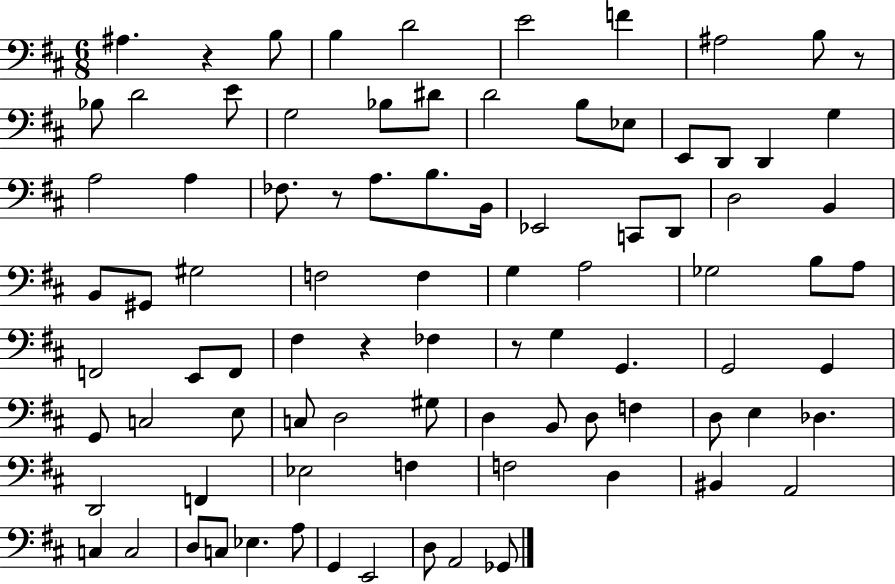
X:1
T:
M:6/8
L:1/8
K:D clef=bass
^A,3 z2 B, | B,2 D4 | E4 =F2 | ^A,4 B, z |
_B, D4 E | G,4 _B, ^D | D4 B, _E, | E,, D,, D,,2 G,2 |
A,4 A,2 | _F,3/2 z A,3/2 B,3/2 B,,/2 | _E,,4 =C,, D,, | D,4 B,,2 |
B,, ^G,, ^G,4 | =F,4 =F,2 | G,2 A,4 | _G,4 B, A, |
=F,,4 E,, =F,, | F,2 z2 _F,2 | z G,2 G,,3 | G,,4 G,,2 |
G,, =C,4 E, | =C, D,4 ^G, | D,2 B,, D, =F,2 | D, E,2 _D,3 |
D,,4 =F,,2 | _E,4 =F,2 | =F,4 D,2 | ^B,,2 A,,4 |
=C,2 =C,4 | D, =C, _E,3 A, | G,,2 E,,4 | D, A,,4 _G,, |]